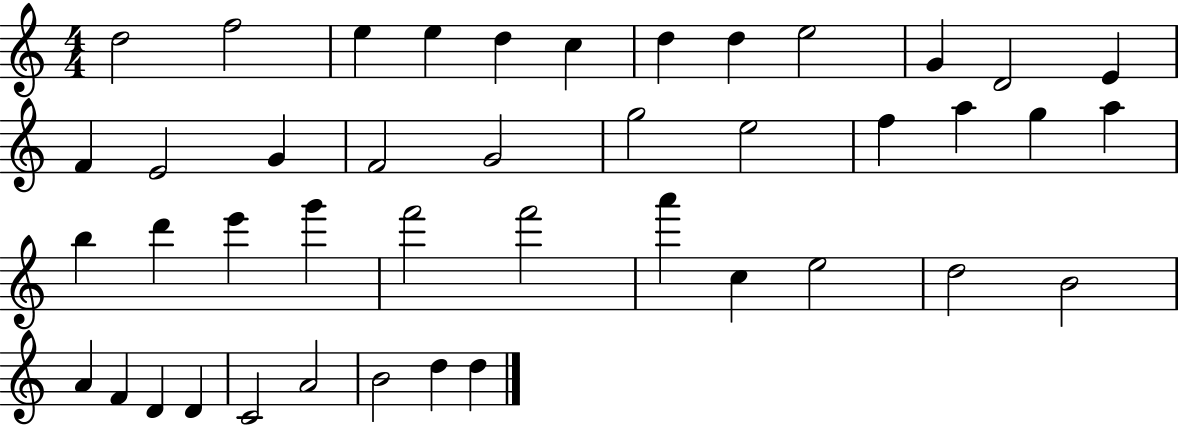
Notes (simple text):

D5/h F5/h E5/q E5/q D5/q C5/q D5/q D5/q E5/h G4/q D4/h E4/q F4/q E4/h G4/q F4/h G4/h G5/h E5/h F5/q A5/q G5/q A5/q B5/q D6/q E6/q G6/q F6/h F6/h A6/q C5/q E5/h D5/h B4/h A4/q F4/q D4/q D4/q C4/h A4/h B4/h D5/q D5/q